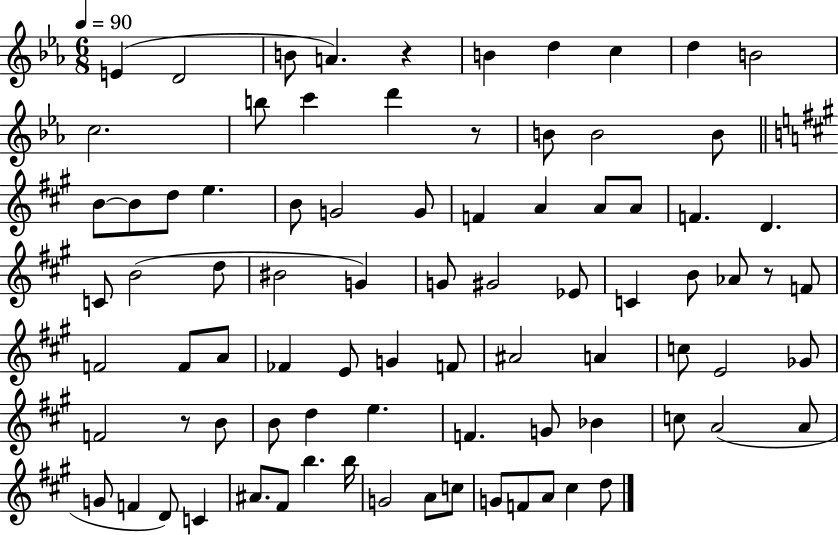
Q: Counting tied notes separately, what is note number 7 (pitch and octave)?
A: C5